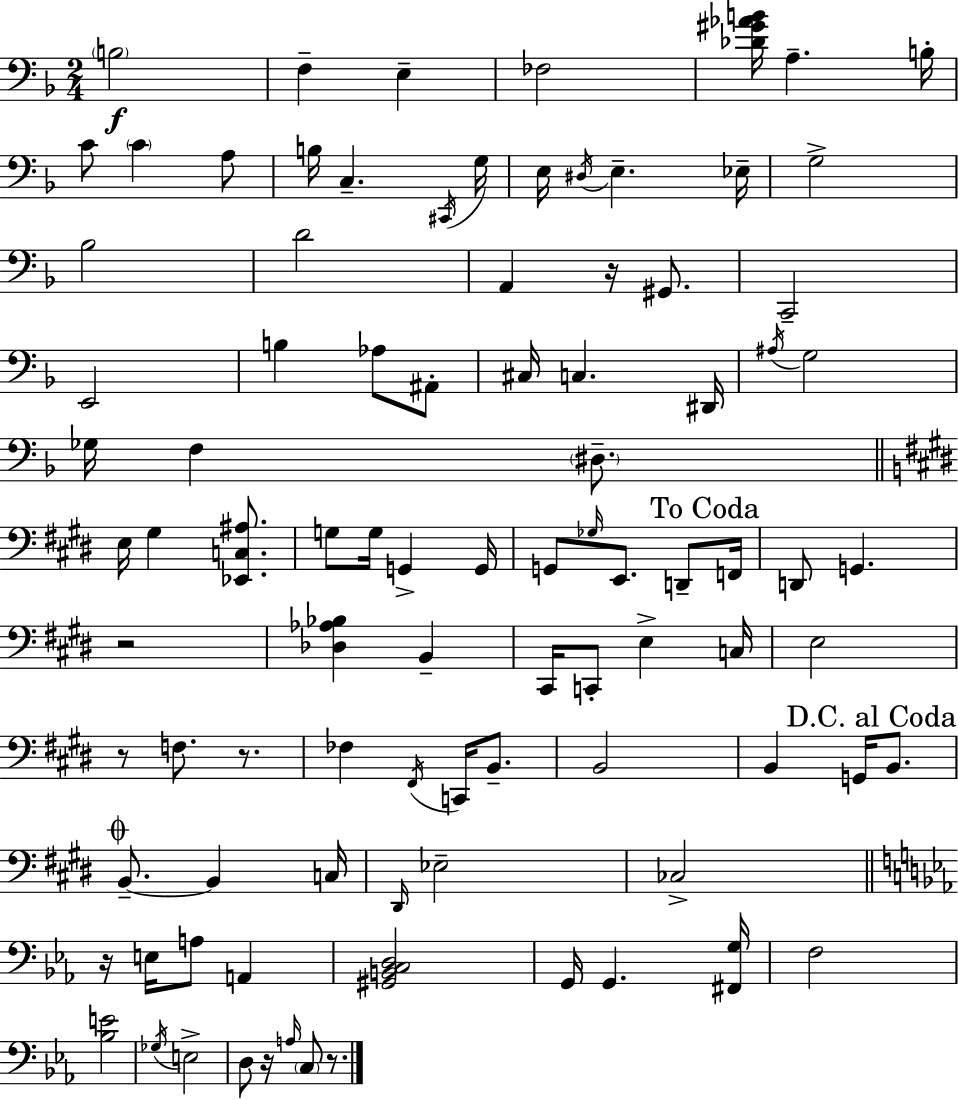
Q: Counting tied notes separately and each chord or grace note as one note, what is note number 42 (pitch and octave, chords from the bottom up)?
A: G2